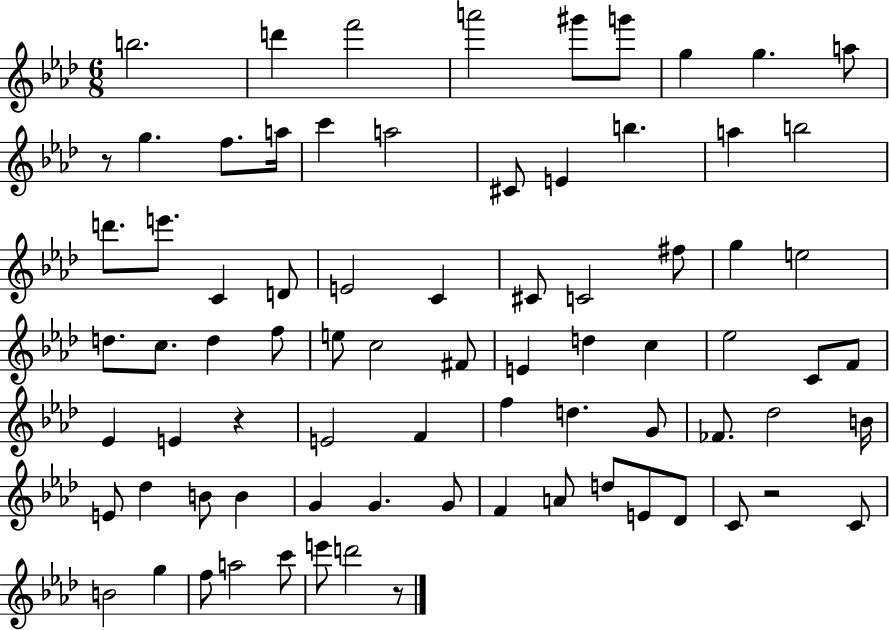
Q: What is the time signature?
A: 6/8